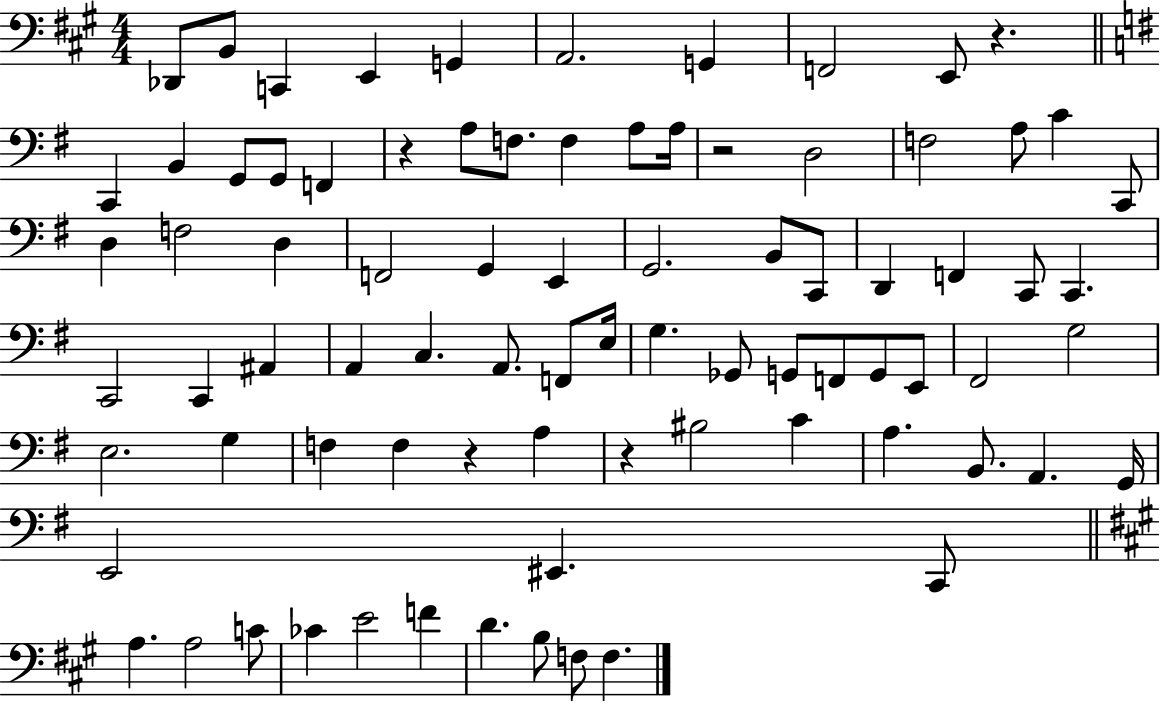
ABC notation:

X:1
T:
M:4/4
L:1/8
K:A clef=bass
_D,, B,, =C,,2 E,,2 =G,,2 | A,,6 =G,,2 | =F,,4 E,, z3 ||
K:G clef=bass
C,,2 B,,2 G,, G,, =F,,2 | z2 A, =F,3/2 =F,2 A, A,/2 | z4 D,4 | =F,4 A, C2 C,, |
D,2 =F,4 D,2 | =F,,4 G,,2 E,,2 | G,,6 B,, C,, | D,,2 =F,,2 C,, C,,3 |
C,,4 C,,2 ^A,,2 | A,,2 C,3 A,,3/2 =F,, E,/2 | G,3 _G,, =G,, =F,, =G,, E,, | F,,4 G,4 |
E,6 G,2 | =F,2 =F,2 z2 A,2 | z2 ^B,4 C2 | A,3 B,,3/2 A,,3 G,,/2 |
E,,4 ^E,,3 C,, ||
K:A clef=bass
A,3 A,4 =C | _C2 E4 =F2 | D3 B, =F, =F,3 |]